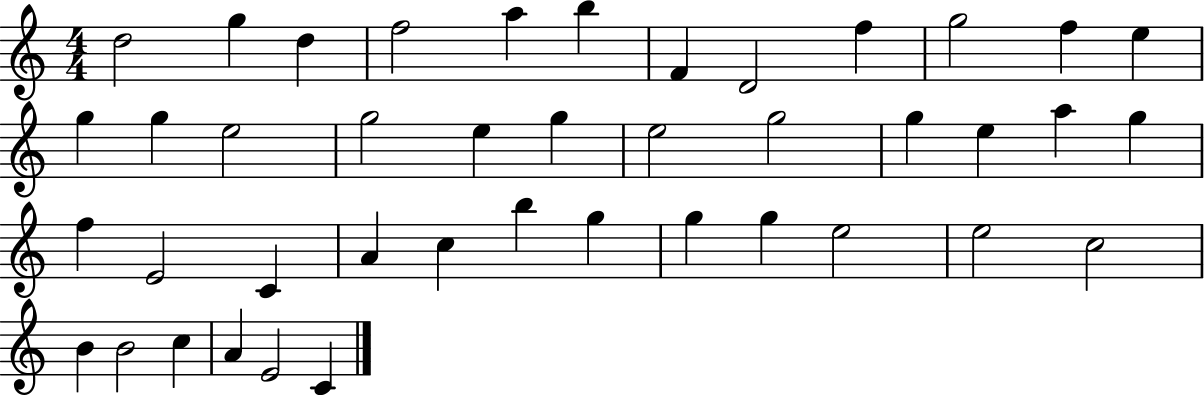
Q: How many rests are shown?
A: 0